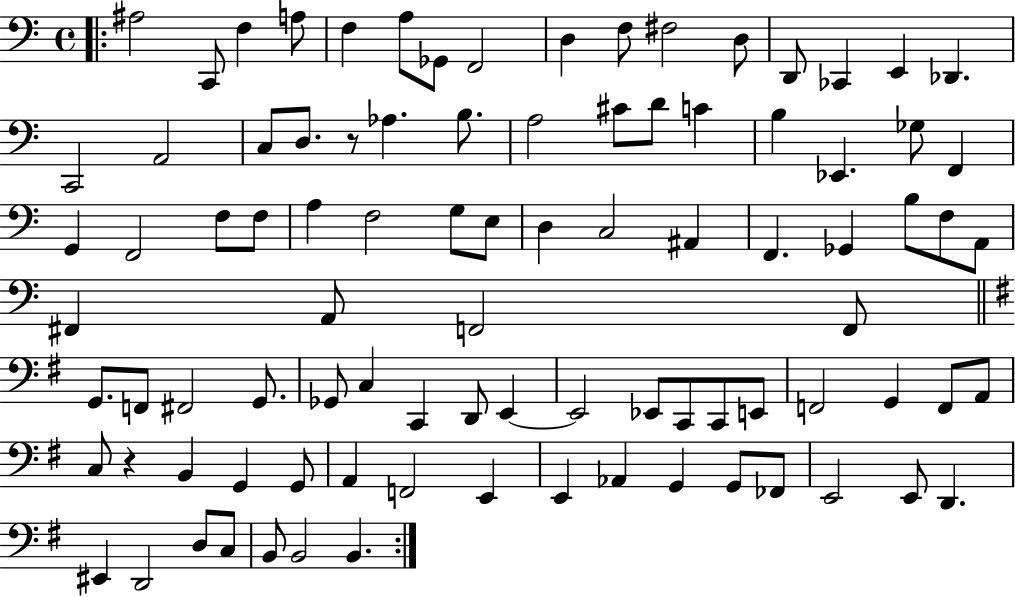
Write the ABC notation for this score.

X:1
T:
M:C
L:1/8
K:C clef=bass
|: ^A,4 C,, F,2 =A, | F,2 A, _G,, F,,4 | D,2 F, ^F,4 D, | D,, _C,,2 E,,2 _D,,3 |
C,,4 A,,4 | C, D,3/2 z _A,3 B,3/2 | A,4 ^C D =C2 | B,2 _E,,3 _G, F,,2 |
G,,2 F,,4 F, F, | A,2 F,4 G, E, | D,2 C,4 ^A,,2 | F,,3 _G,,2 B, F, A,, |
^F,,2 A,, =F,,4 =F,, ||
K:Em clef=bass
G,,3/2 =F,, ^F,,4 G,,3/2 | _G,, C,2 C,,2 D,, E,,2- | E,,4 _E,, C,, C,, =E,, | =F,,4 G,,2 =F,, A,, |
C, z2 B,,2 G,,2 G,, | A,,2 =F,,4 E,,2 | E,,2 _A,,2 G,,2 G,, _F,, | E,,4 E,, D,,3 |
^E,,2 D,,4 D, C, | B,, B,,4 B,,3 :|